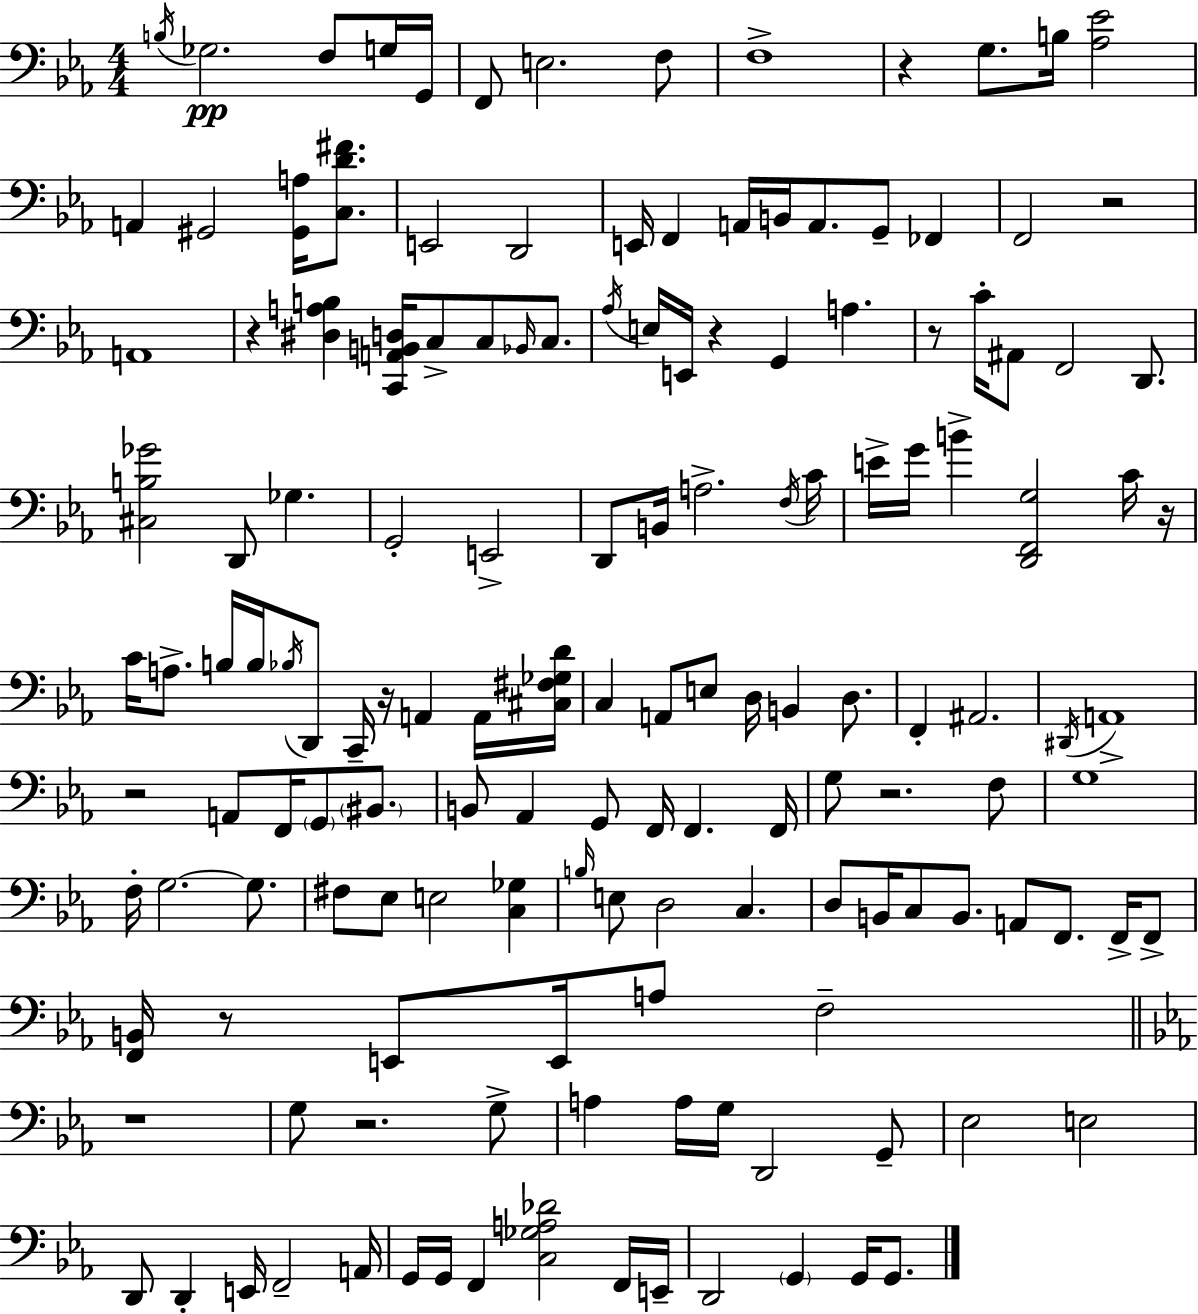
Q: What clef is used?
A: bass